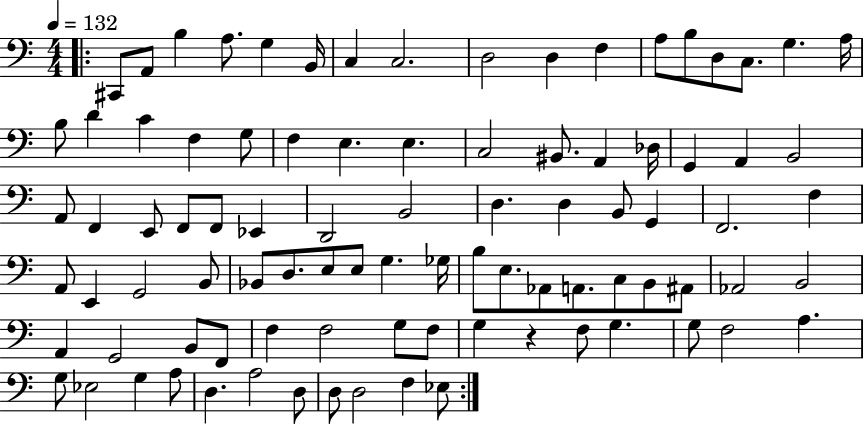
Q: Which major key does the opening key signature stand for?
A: C major